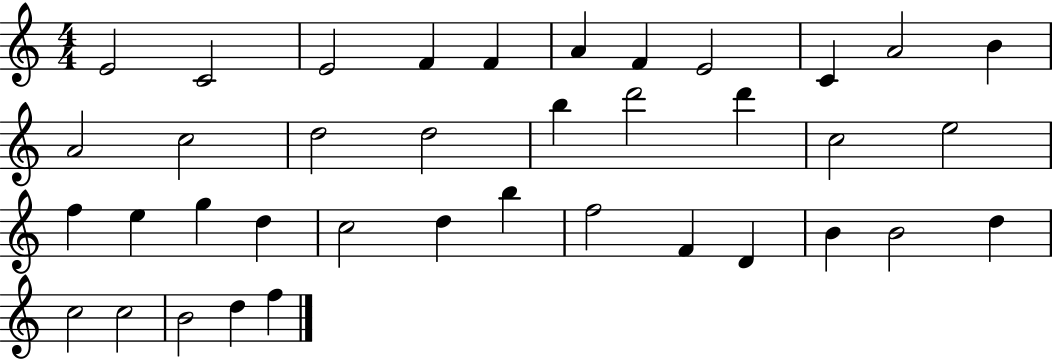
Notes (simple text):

E4/h C4/h E4/h F4/q F4/q A4/q F4/q E4/h C4/q A4/h B4/q A4/h C5/h D5/h D5/h B5/q D6/h D6/q C5/h E5/h F5/q E5/q G5/q D5/q C5/h D5/q B5/q F5/h F4/q D4/q B4/q B4/h D5/q C5/h C5/h B4/h D5/q F5/q